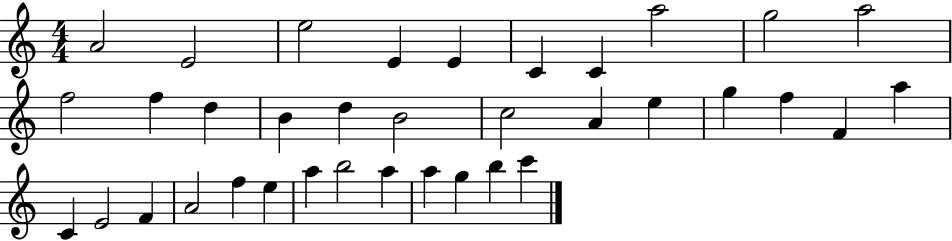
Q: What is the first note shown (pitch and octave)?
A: A4